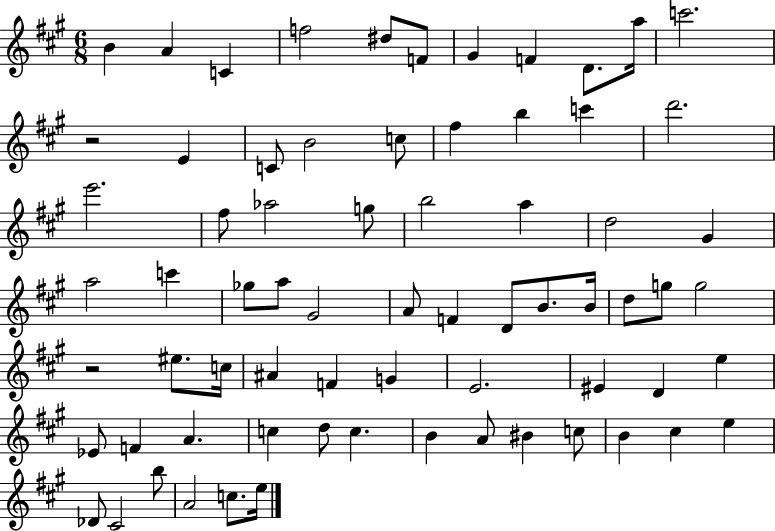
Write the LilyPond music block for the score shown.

{
  \clef treble
  \numericTimeSignature
  \time 6/8
  \key a \major
  b'4 a'4 c'4 | f''2 dis''8 f'8 | gis'4 f'4 d'8. a''16 | c'''2. | \break r2 e'4 | c'8 b'2 c''8 | fis''4 b''4 c'''4 | d'''2. | \break e'''2. | fis''8 aes''2 g''8 | b''2 a''4 | d''2 gis'4 | \break a''2 c'''4 | ges''8 a''8 gis'2 | a'8 f'4 d'8 b'8. b'16 | d''8 g''8 g''2 | \break r2 eis''8. c''16 | ais'4 f'4 g'4 | e'2. | eis'4 d'4 e''4 | \break ees'8 f'4 a'4. | c''4 d''8 c''4. | b'4 a'8 bis'4 c''8 | b'4 cis''4 e''4 | \break des'8 cis'2 b''8 | a'2 c''8. e''16 | \bar "|."
}